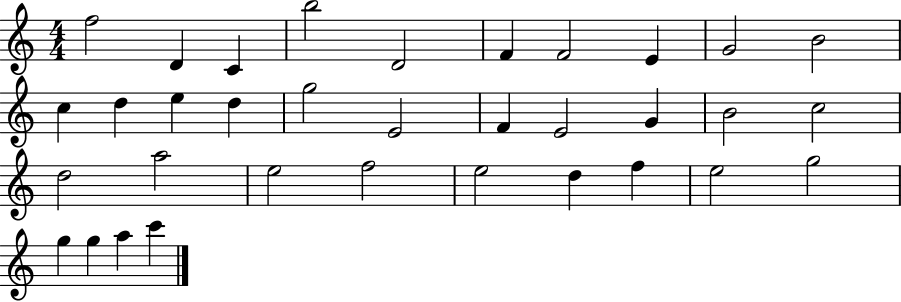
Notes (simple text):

F5/h D4/q C4/q B5/h D4/h F4/q F4/h E4/q G4/h B4/h C5/q D5/q E5/q D5/q G5/h E4/h F4/q E4/h G4/q B4/h C5/h D5/h A5/h E5/h F5/h E5/h D5/q F5/q E5/h G5/h G5/q G5/q A5/q C6/q